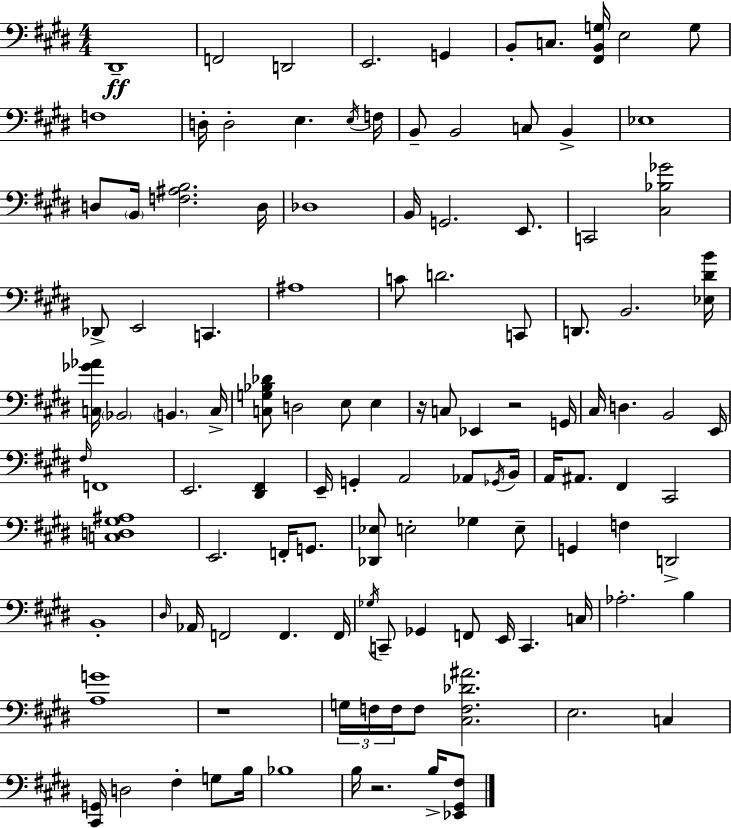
D#2/w F2/h D2/h E2/h. G2/q B2/e C3/e. [F#2,B2,G3]/s E3/h G3/e F3/w D3/s D3/h E3/q. {E3/s} F3/s B2/e B2/h C3/e B2/q Eb3/w D3/e B2/s [F3,A#3,B3]/h. D3/s Db3/w B2/s G2/h. E2/e. C2/h [C#3,Bb3,Gb4]/h Db2/e E2/h C2/q. A#3/w C4/e D4/h. C2/e D2/e. B2/h. [Eb3,D#4,B4]/s [C3,Gb4,Ab4]/s Bb2/h B2/q. C3/s [C3,G3,Bb3,Db4]/e D3/h E3/e E3/q R/s C3/e Eb2/q R/h G2/s C#3/s D3/q. B2/h E2/s {F#3/s} F2/w E2/h. [D#2,F#2]/q E2/s G2/q A2/h Ab2/e {Gb2/s} B2/s A2/s A#2/e. F#2/q C#2/h [C3,D3,G#3,A#3]/w E2/h. F2/s G2/e. [Db2,Eb3]/e E3/h Gb3/q E3/e G2/q F3/q D2/h B2/w {D#3/s} Ab2/s F2/h F2/q. F2/s {Gb3/s} C2/e Gb2/q F2/e E2/s C2/q. C3/s Ab3/h. B3/q [A3,G4]/w R/w 3(G3/s F3/s F3/s) F3/e [C#3,F3,Db4,A#4]/h. E3/h. C3/q [C#2,G2]/s D3/h F#3/q G3/e B3/s Bb3/w B3/s R/h. B3/s [Eb2,G#2,F#3]/e